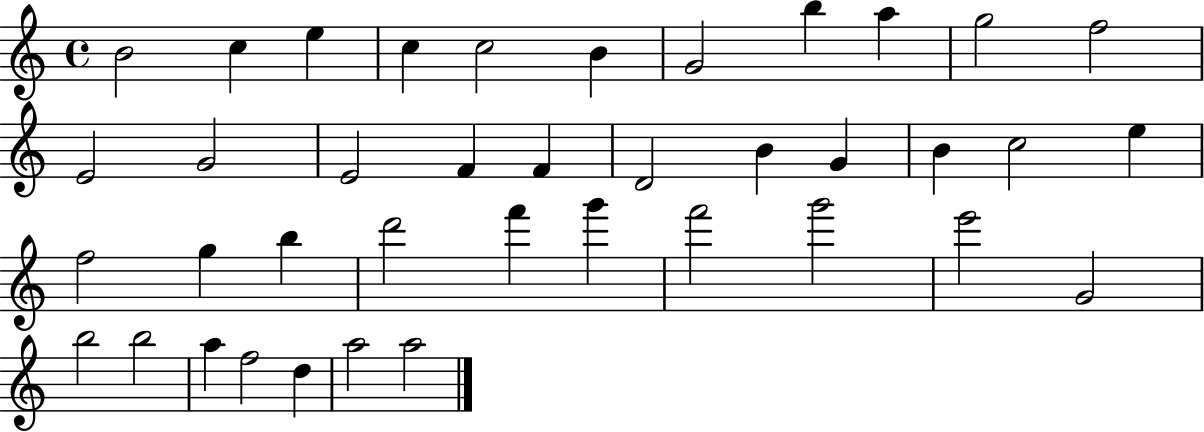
B4/h C5/q E5/q C5/q C5/h B4/q G4/h B5/q A5/q G5/h F5/h E4/h G4/h E4/h F4/q F4/q D4/h B4/q G4/q B4/q C5/h E5/q F5/h G5/q B5/q D6/h F6/q G6/q F6/h G6/h E6/h G4/h B5/h B5/h A5/q F5/h D5/q A5/h A5/h